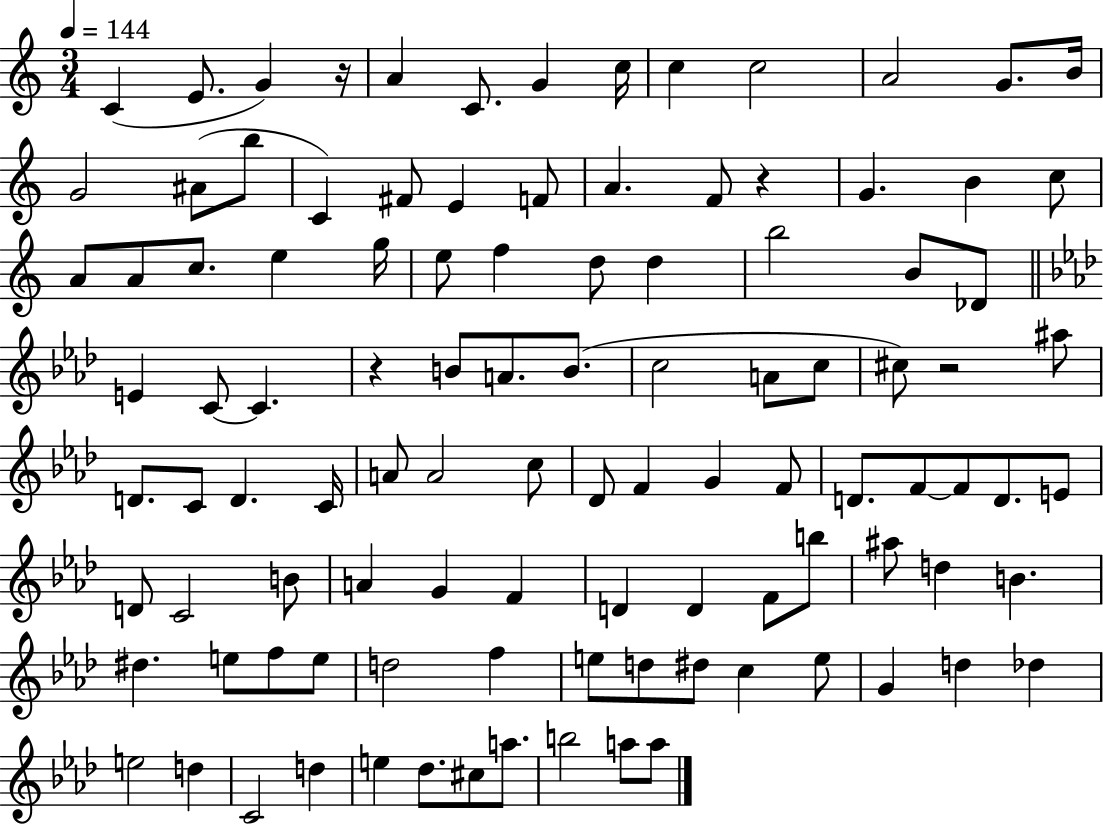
C4/q E4/e. G4/q R/s A4/q C4/e. G4/q C5/s C5/q C5/h A4/h G4/e. B4/s G4/h A#4/e B5/e C4/q F#4/e E4/q F4/e A4/q. F4/e R/q G4/q. B4/q C5/e A4/e A4/e C5/e. E5/q G5/s E5/e F5/q D5/e D5/q B5/h B4/e Db4/e E4/q C4/e C4/q. R/q B4/e A4/e. B4/e. C5/h A4/e C5/e C#5/e R/h A#5/e D4/e. C4/e D4/q. C4/s A4/e A4/h C5/e Db4/e F4/q G4/q F4/e D4/e. F4/e F4/e D4/e. E4/e D4/e C4/h B4/e A4/q G4/q F4/q D4/q D4/q F4/e B5/e A#5/e D5/q B4/q. D#5/q. E5/e F5/e E5/e D5/h F5/q E5/e D5/e D#5/e C5/q E5/e G4/q D5/q Db5/q E5/h D5/q C4/h D5/q E5/q Db5/e. C#5/e A5/e. B5/h A5/e A5/e